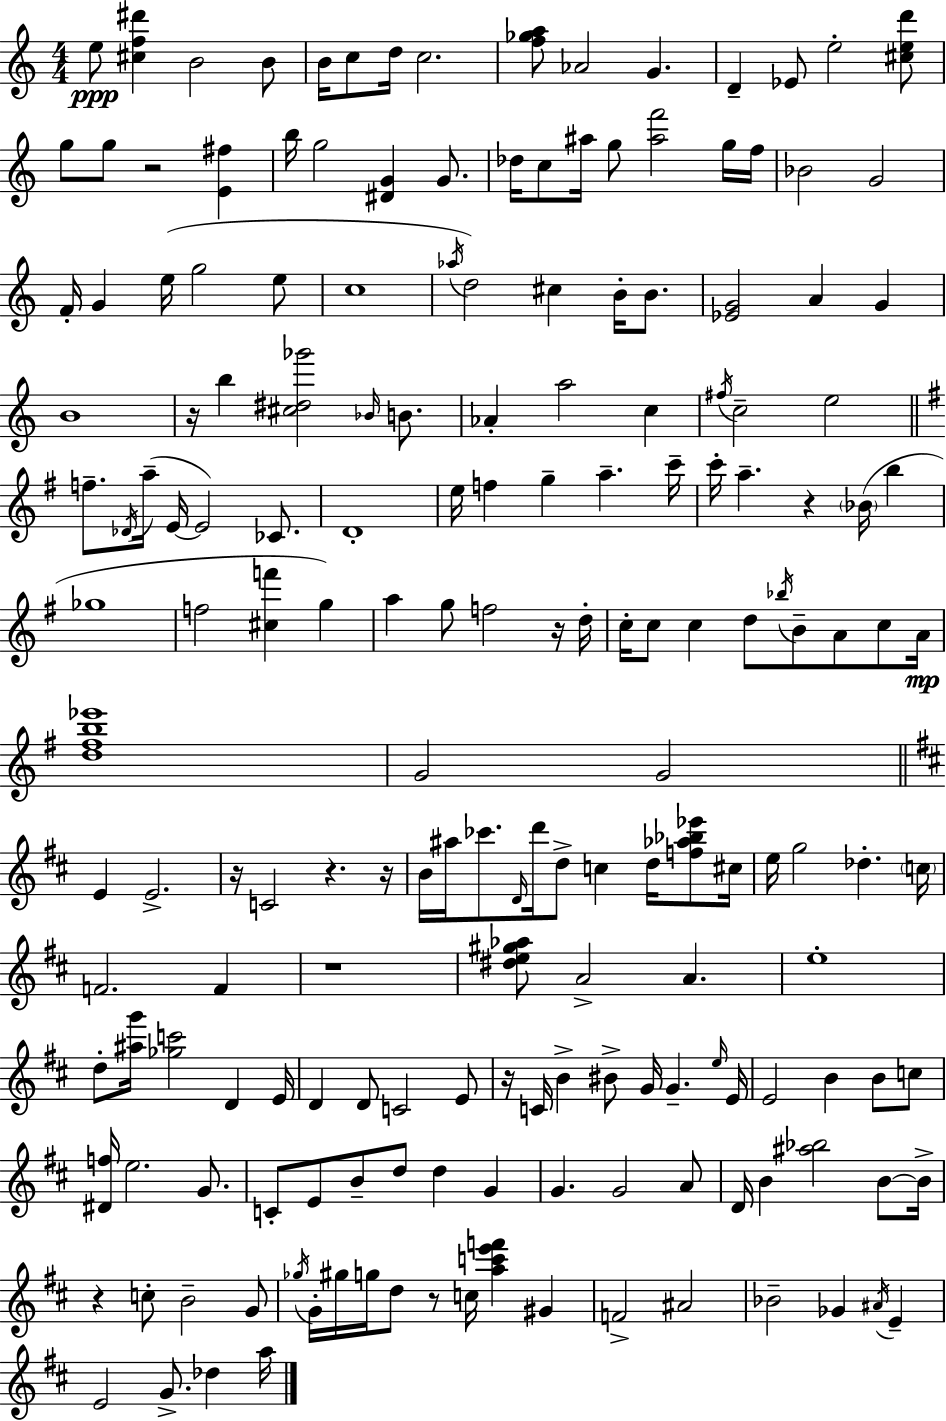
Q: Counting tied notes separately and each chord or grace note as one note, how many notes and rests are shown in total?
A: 184